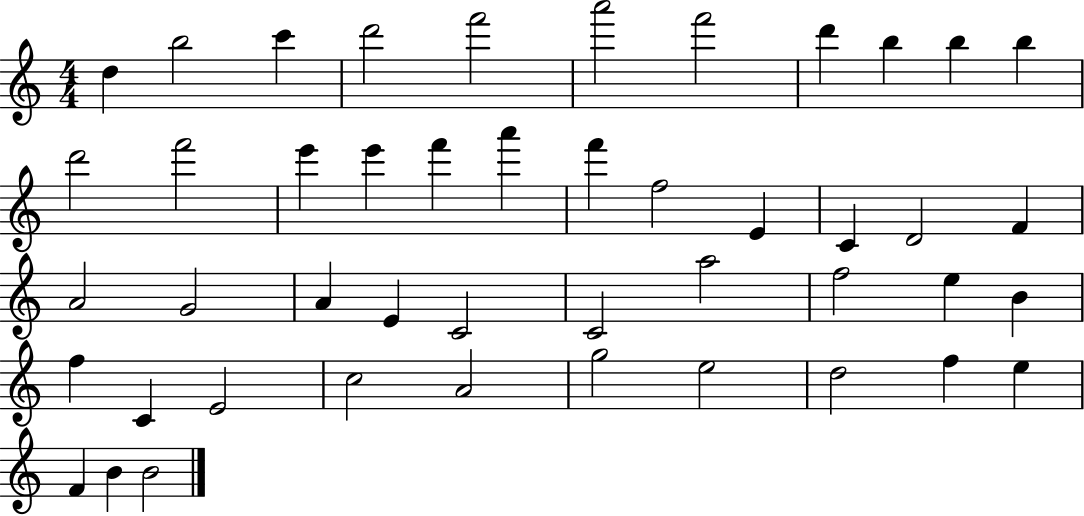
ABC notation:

X:1
T:
M:4/4
L:1/8
K:C
d2 b4 c'2 | d'4 f'4 | a'4 f'4 | d'2 b2 b2 b2 |
d'4 f'4 | e'2 e'2 f'2 a'2 | f'2 f4 E2 | C2 D4 F2 |
A4 G4 | A2 E2 C4 | C4 a4 | f4 e2 B2 |
f2 C2 E4 | c4 A4 | g4 e4 | d4 f2 e2 |
F2 B2 B4 |]